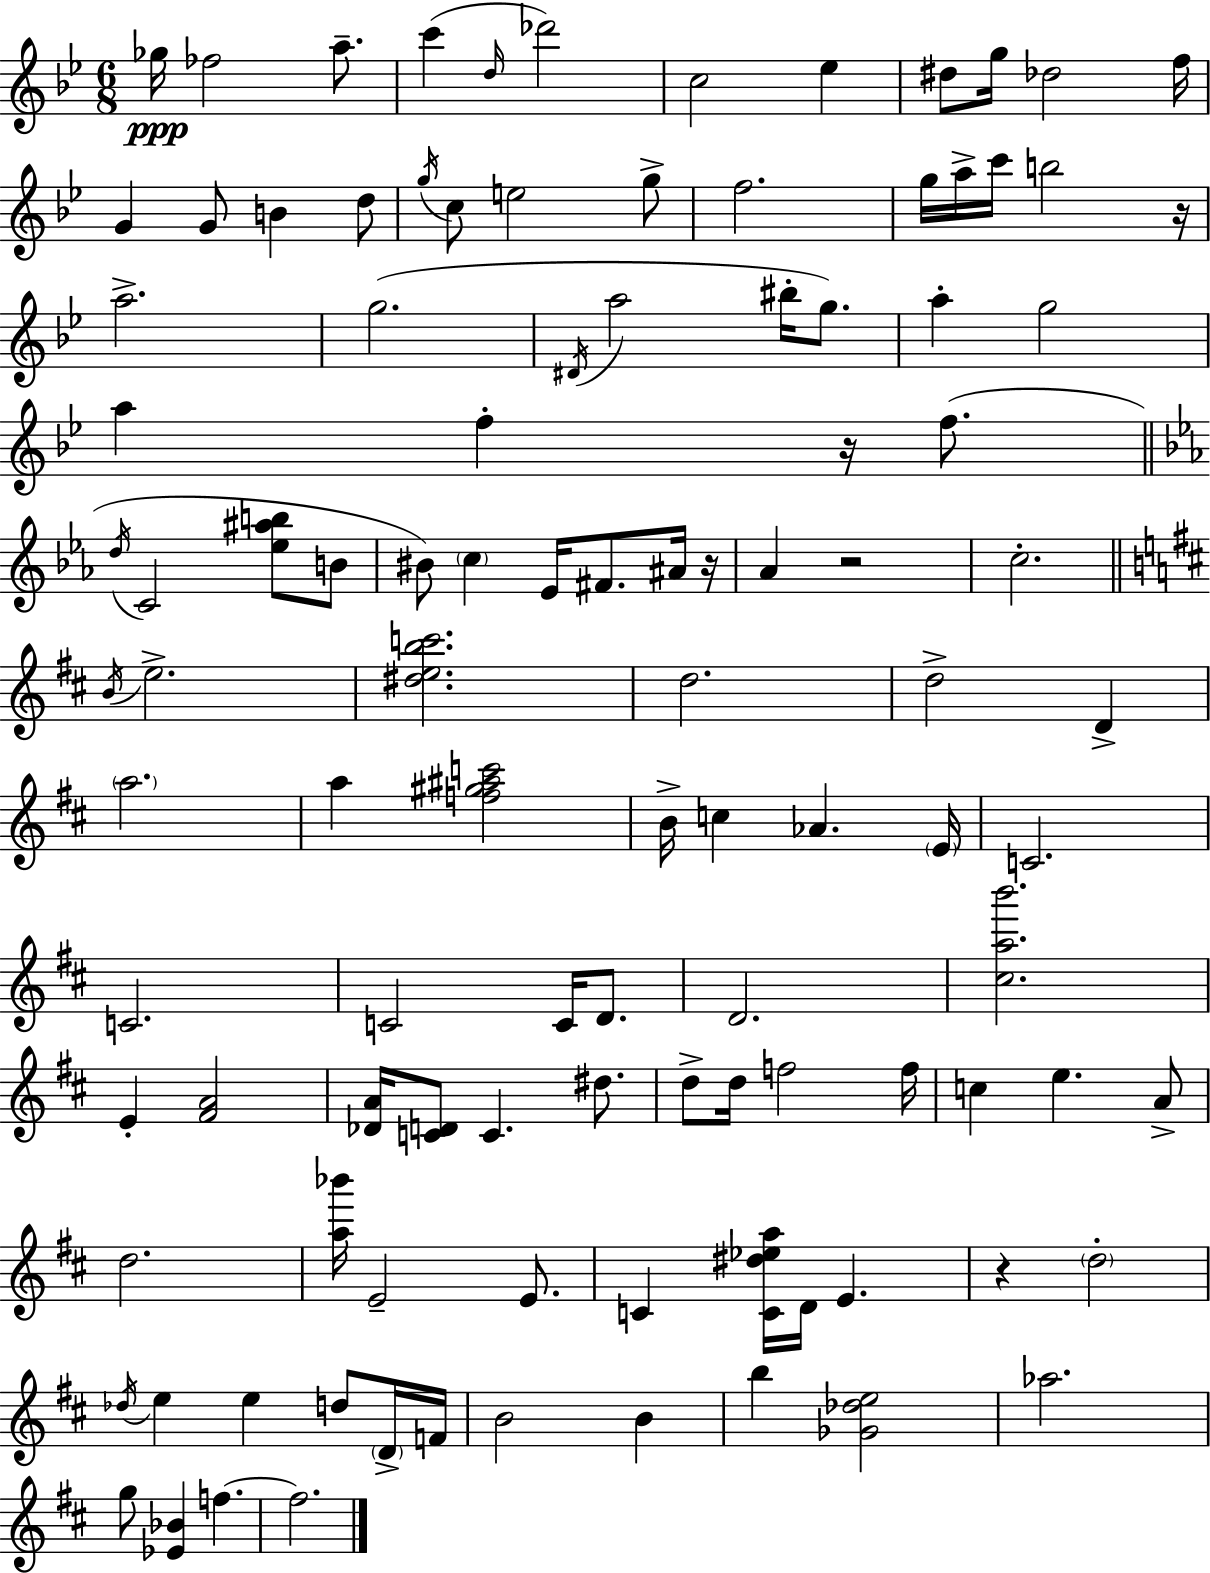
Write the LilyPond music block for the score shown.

{
  \clef treble
  \numericTimeSignature
  \time 6/8
  \key g \minor
  ges''16\ppp fes''2 a''8.-- | c'''4( \grace { d''16 } des'''2) | c''2 ees''4 | dis''8 g''16 des''2 f''16 | \break g'4 g'8 b'4 d''8 | \acciaccatura { g''16 } c''8 e''2 g''8-> | f''2. | g''16 a''16-> c'''16 b''2 r16 | \break a''2.-> | g''2.( | \acciaccatura { dis'16 } a''2 bis''16-. g''8.) | a''4-. g''2 | \break a''4 f''4-. r16 f''8.( | \bar "||" \break \key c \minor \acciaccatura { d''16 } c'2 <ees'' ais'' b''>8 b'8 | bis'8) \parenthesize c''4 ees'16 fis'8. ais'16 r16 | aes'4 r2 | c''2.-. | \break \bar "||" \break \key b \minor \acciaccatura { b'16 } e''2.-> | <dis'' e'' b'' c'''>2. | d''2. | d''2-> d'4-> | \break \parenthesize a''2. | a''4 <f'' gis'' ais'' c'''>2 | b'16-> c''4 aes'4. \parenthesize e'16 | c'2. | \break c'2. | c'2 c'16 d'8. | d'2. | <cis'' a'' b'''>2. | \break e'4-. <fis' a'>2 | <des' a'>16 <c' d'>8 c'4. dis''8. | d''8-> d''16 f''2 f''16 | c''4 e''4. a'8-> | \break d''2. | <a'' bes'''>16 e'2-- e'8. | c'4 <c' dis'' ees'' a''>16 d'16 e'4. | r4 \parenthesize d''2-. | \break \acciaccatura { des''16 } e''4 e''4 d''8 \parenthesize d'16-> f'16 | b'2 b'4 | b''4 <ges' des'' e''>2 | aes''2. | \break g''8 <ees' bes'>4 f''4.~ | f''2. | \bar "|."
}